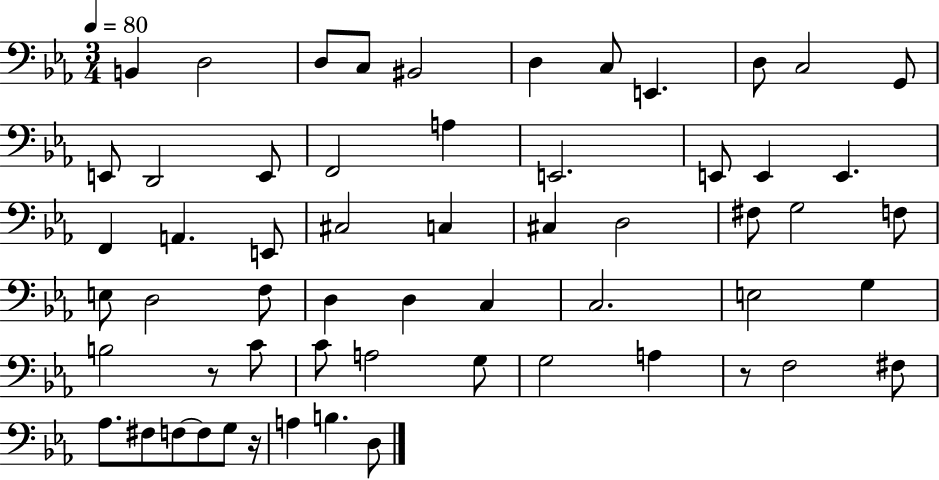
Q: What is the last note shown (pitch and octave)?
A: D3